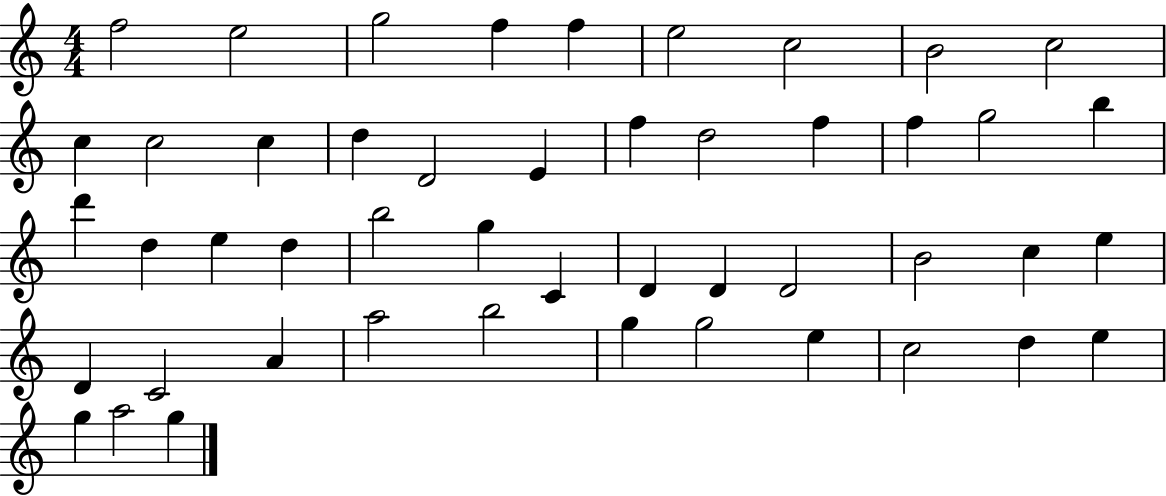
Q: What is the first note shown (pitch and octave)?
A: F5